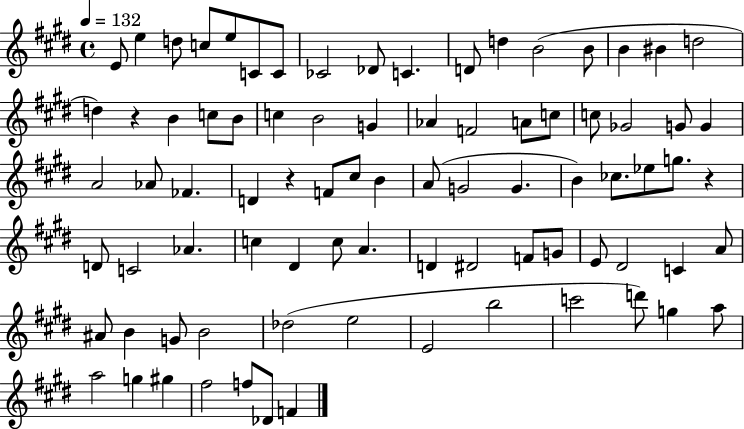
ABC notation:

X:1
T:
M:C
L:1/8
Q:1/4=132
K:E
E e2 =d =c e =C =C | _C4 _D =C3 | =D =d2 (B4 B | B2 ^B2 =d4 |
=d2) z2 B2 =c B | =c2 B4 =G2 | _A2 =F4 =A =c | =c _G4 =G =G2 |
A4 _A _F3 | =D2 z2 =F c B2 | (A =G4 =G3 | B2) _c3/2 _e =g3/2 z2 |
=D =C4 _A3 | =c2 D2 =c A3 | =D2 ^D4 =F =G | E D4 =C2 A |
^A B2 =G B4 | (_d4 e4 | E4 b4 | =c'4 =d') =g2 a |
a4 =g2 ^g2 | f4 =f _D =F2 |]